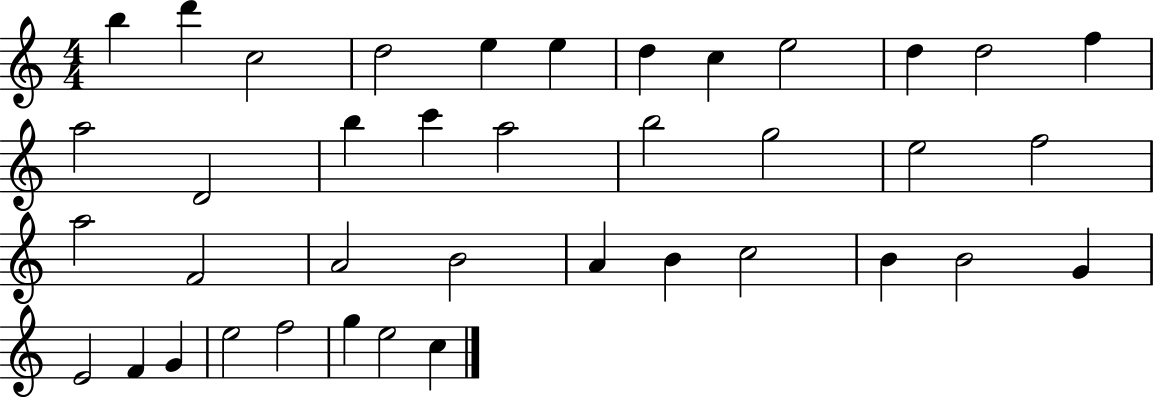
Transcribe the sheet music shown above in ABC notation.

X:1
T:
M:4/4
L:1/8
K:C
b2 d'2 c4 | d4 e2 e2 | d2 c2 e4 | d2 d4 f2 |
a4 D4 | b2 c'2 a4 | b4 g4 | e4 f4 |
a4 F4 | A4 B4 | A2 B2 c4 | B2 B4 G2 |
E4 F2 G2 | e4 f4 | g2 e4 c2 |]